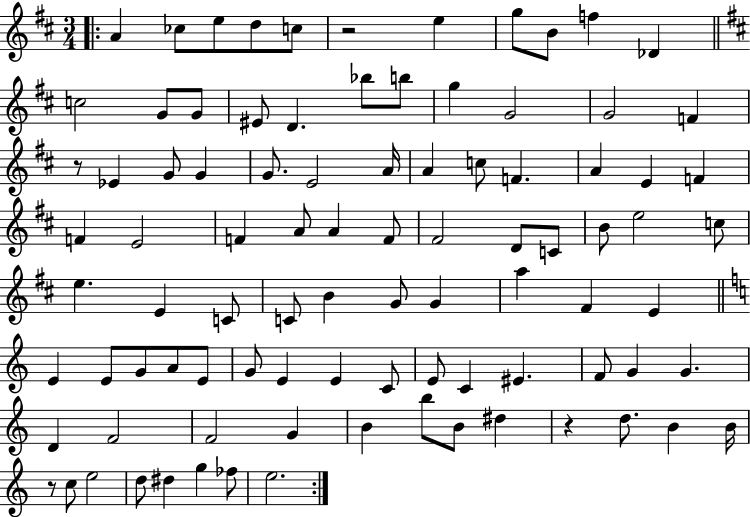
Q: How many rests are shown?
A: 4